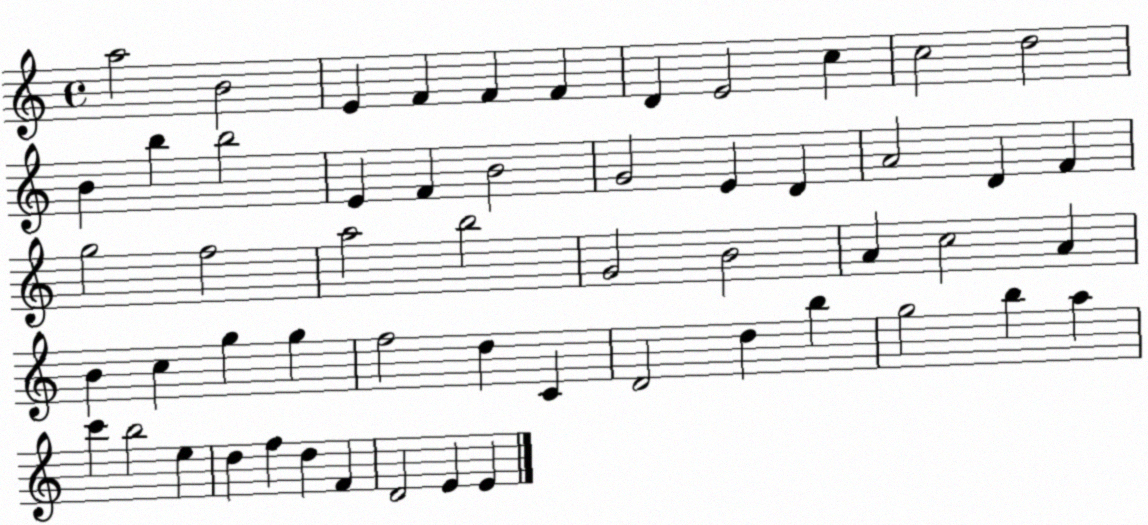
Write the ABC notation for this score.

X:1
T:
M:C
L:1/8
K:C
a4 B4 | E2 F2 F2 F2 | D2 E4 c2 | c4 d4 |
B2 b2 b4 | E2 F2 B4 | G4 E2 D2 | A4 D2 F2 |
g4 f4 | a4 b4 | G4 B4 | A2 c4 A2 |
B2 c2 g2 g2 | f4 d2 C2 | D4 d2 b2 | g4 b2 a2 |
c'2 b4 e2 | d2 f2 d2 F2 | D4 E2 E2 |]